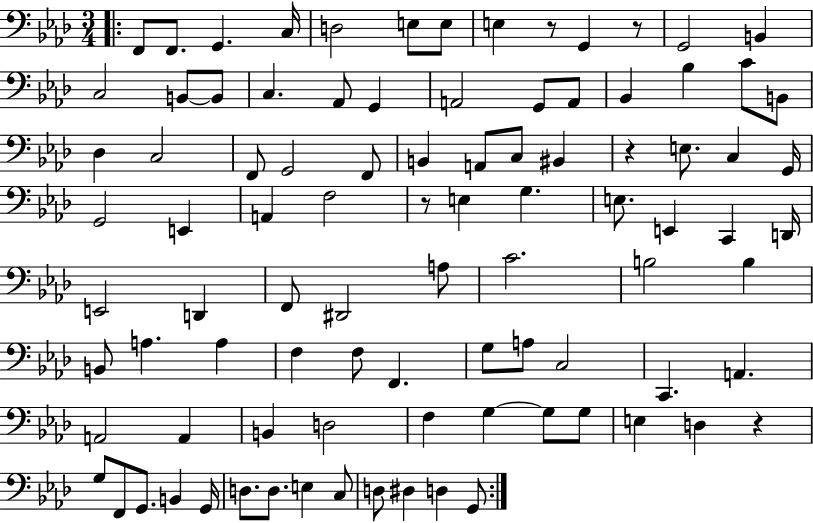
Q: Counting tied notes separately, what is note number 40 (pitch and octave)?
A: F3